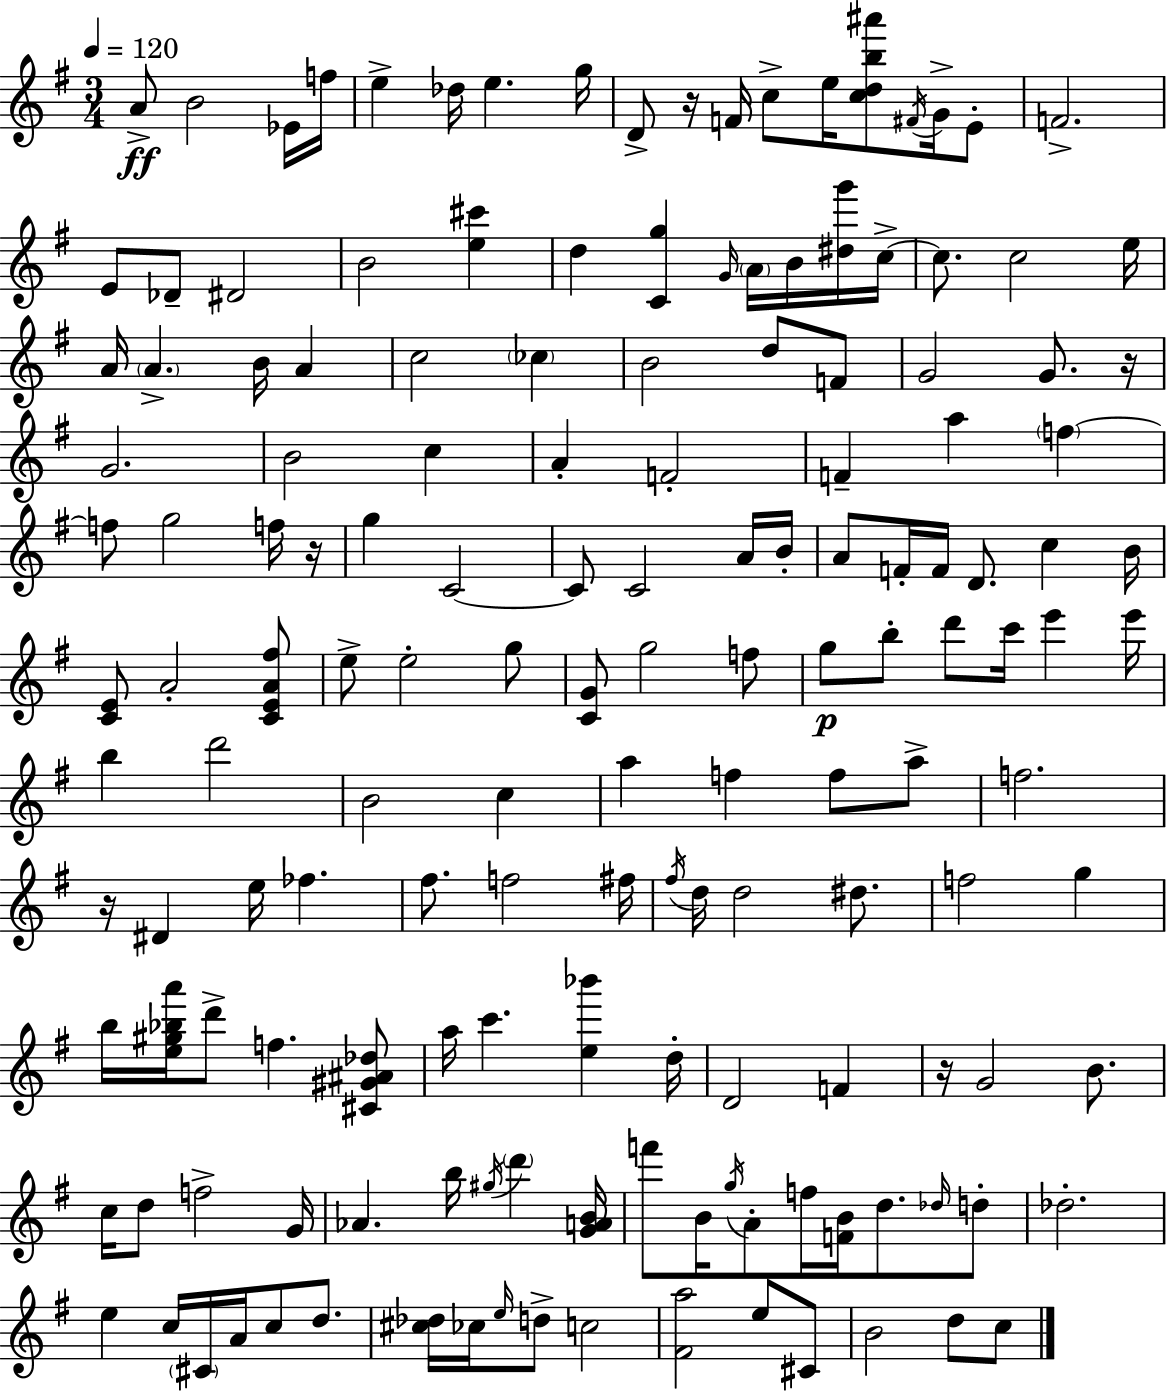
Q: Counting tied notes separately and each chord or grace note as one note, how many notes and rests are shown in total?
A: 156